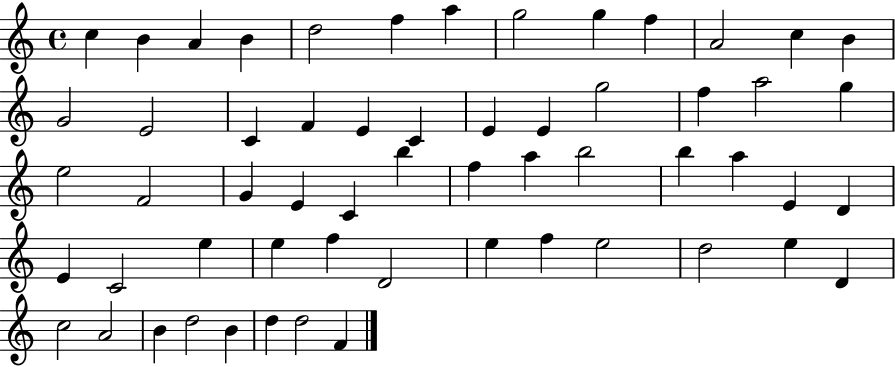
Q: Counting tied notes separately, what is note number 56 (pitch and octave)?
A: D5